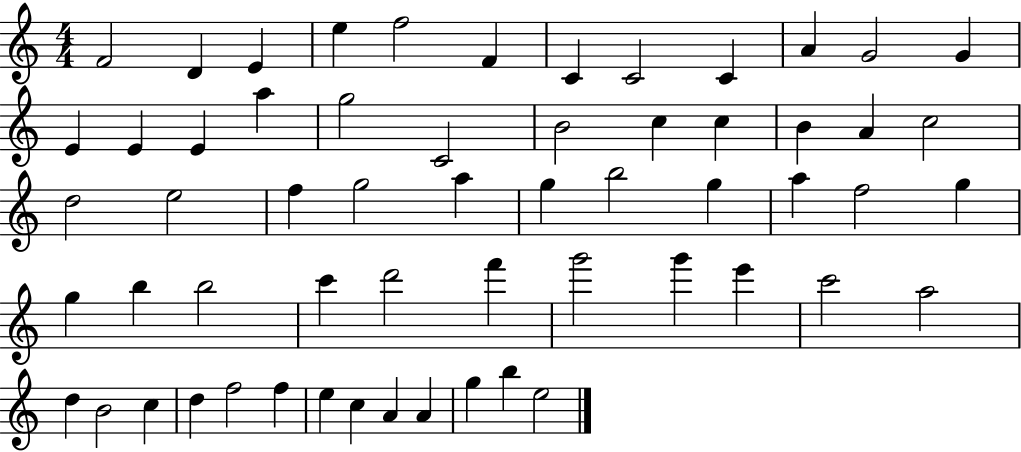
X:1
T:
M:4/4
L:1/8
K:C
F4 D2 E2 | e2 f4 F2 | C2 C4 C2 | A2 G4 G2 |
E2 E2 E2 a2 | g4 C4 | B4 c2 c2 | B2 A2 c4 |
d4 e4 | f2 g4 a2 | g2 b4 g2 | a2 f4 g2 |
g2 b2 b4 | c'2 d'4 f'2 | g'4 g'2 e'2 | c'4 a4 |
d2 B4 c2 | d2 f4 f2 | e2 c2 A2 A2 | g2 b2 e4 |]